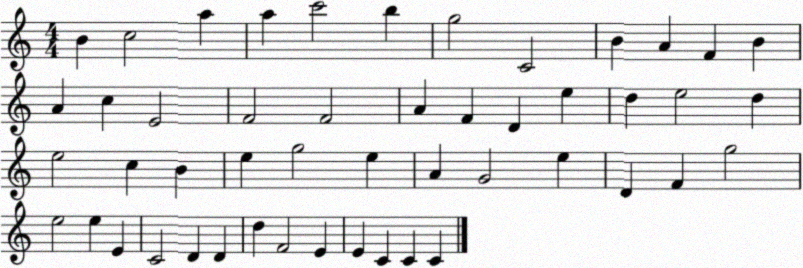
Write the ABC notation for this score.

X:1
T:
M:4/4
L:1/8
K:C
B2 c4 a2 | a2 c'4 b2 | g4 C4 | B2 A2 F2 B2 |
A2 c2 E4 | F4 F4 | A2 F2 D2 e2 | d2 e4 d2 |
e4 c2 B2 | e2 g4 e2 | A2 G4 e2 | D2 F2 g4 |
e4 e2 E2 | C4 D2 D2 | d2 F4 E2 | E2 C2 C2 C2 |]